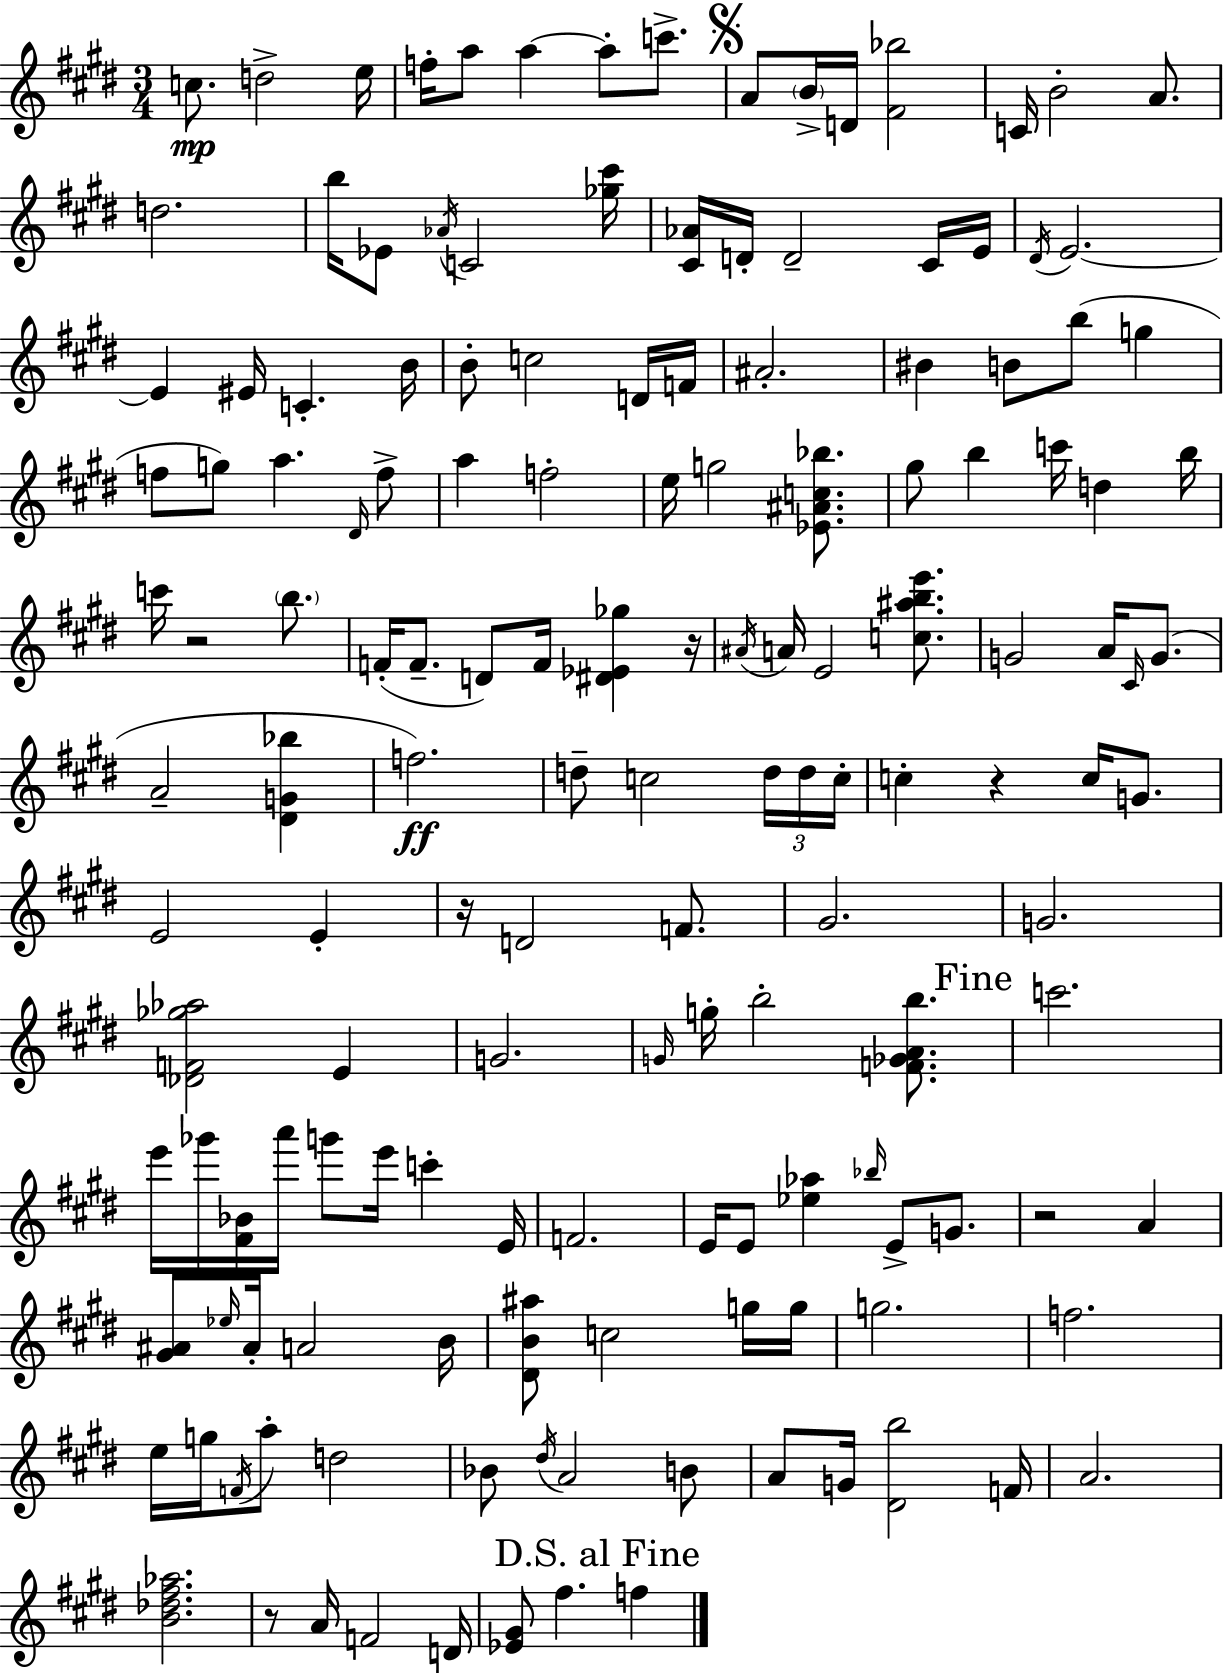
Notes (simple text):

C5/e. D5/h E5/s F5/s A5/e A5/q A5/e C6/e. A4/e B4/s D4/s [F#4,Bb5]/h C4/s B4/h A4/e. D5/h. B5/s Eb4/e {Ab4/s} C4/h [Gb5,C#6]/s [C#4,Ab4]/s D4/s D4/h C#4/s E4/s {D#4/s} E4/h. E4/q E#4/s C4/q. B4/s B4/e C5/h D4/s F4/s A#4/h. B#4/q B4/e B5/e G5/q F5/e G5/e A5/q. {D#4/s} F5/e A5/q F5/h E5/s G5/h [Eb4,A#4,C5,Bb5]/e. G#5/e B5/q C6/s D5/q B5/s C6/s R/h B5/e. F4/s F4/e. D4/e F4/s [D#4,Eb4,Gb5]/q R/s {A#4/s} A4/s E4/h [C5,A#5,B5,E6]/e. G4/h A4/s {C#4/s} G4/e. A4/h [D#4,G4,Bb5]/q F5/h. D5/e C5/h 3(D5/s D5/s C5/s) C5/q R/q C5/s G4/e. E4/h E4/q R/s D4/h F4/e. G#4/h. G4/h. [Db4,F4,Gb5,Ab5]/h E4/q G4/h. {G4/s} G5/s B5/h [F4,Gb4,A4,B5]/e. C6/h. E6/s Gb6/s [F#4,Bb4]/s A6/s G6/e E6/s C6/q E4/s F4/h. E4/s E4/e [Eb5,Ab5]/q {Bb5/s} E4/e G4/e. R/h A4/q [G#4,A#4]/e {Eb5/s} A#4/s A4/h B4/s [D#4,B4,A#5]/e C5/h G5/s G5/s G5/h. F5/h. E5/s G5/s {F4/s} A5/e D5/h Bb4/e {D#5/s} A4/h B4/e A4/e G4/s [D#4,B5]/h F4/s A4/h. [B4,Db5,F#5,Ab5]/h. R/e A4/s F4/h D4/s [Eb4,G#4]/e F#5/q. F5/q